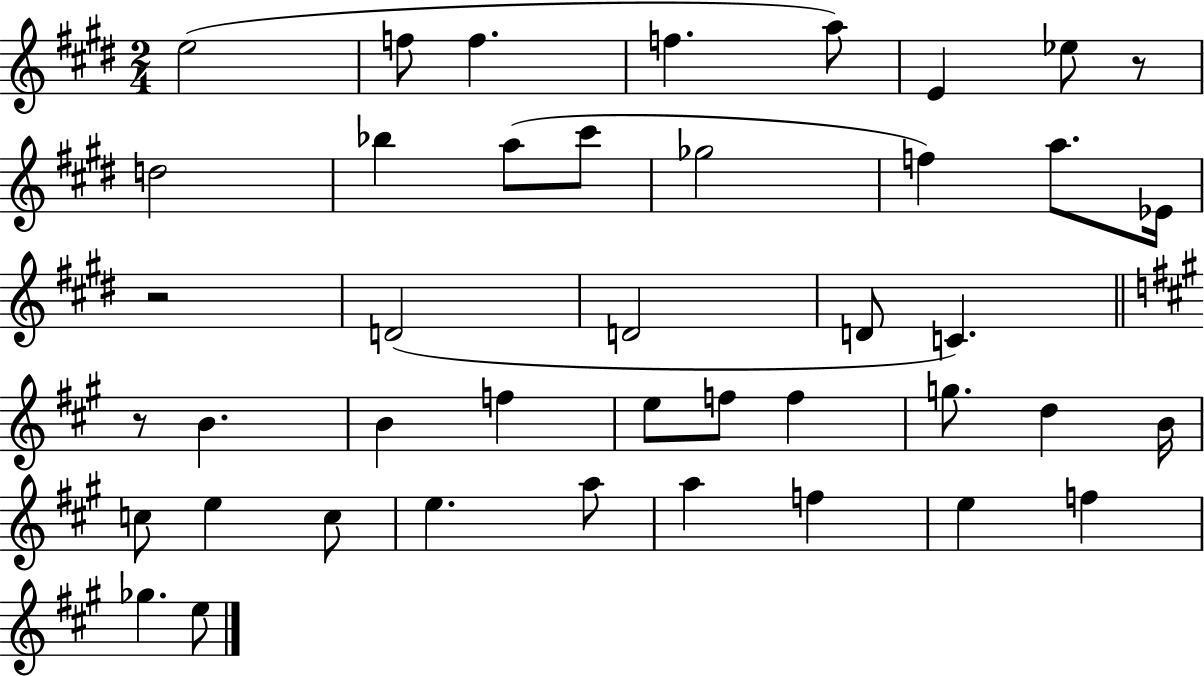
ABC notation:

X:1
T:
M:2/4
L:1/8
K:E
(e4 | =f =f3 | =f3 a) | E2 _e z |
=d4 | _b2 (a c' | _g4 | =f2) a3/2 _E/2 |
z4 | (=D4 | =D4 | =D =C3) ||
K:A
z B3 | B2 =f2 | e =f =f2 | =g3/2 d2 B/2 |
=c e2 =c | e3 a | a2 =f2 | e2 =f2 |
_g3 e |]